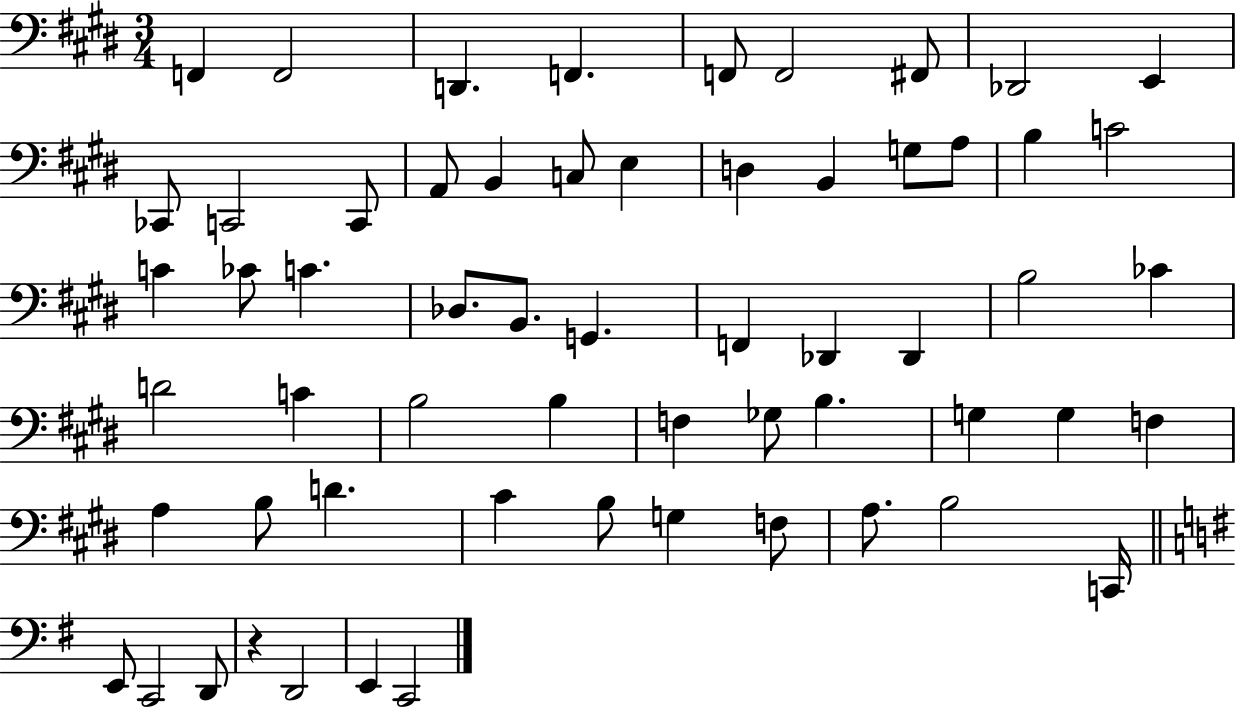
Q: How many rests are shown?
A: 1